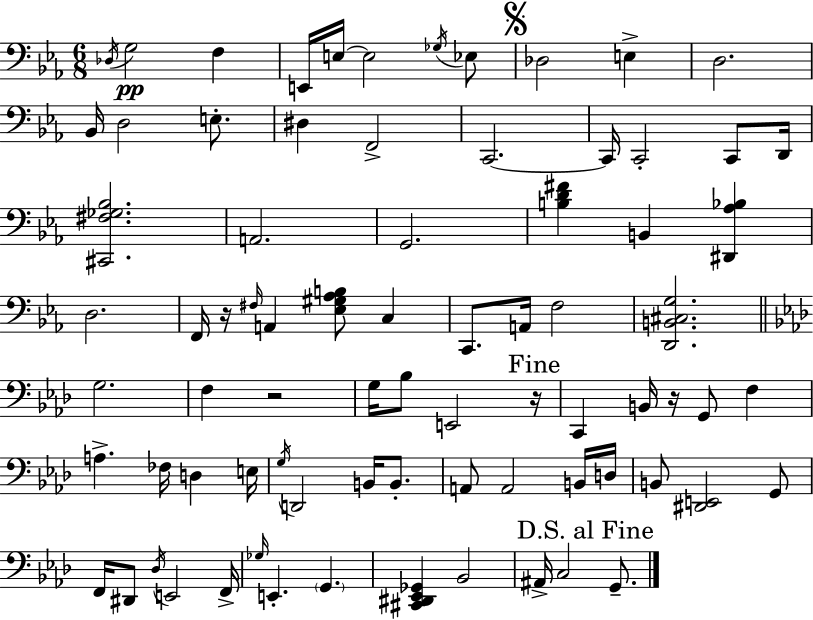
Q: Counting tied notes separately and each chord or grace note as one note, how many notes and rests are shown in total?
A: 78